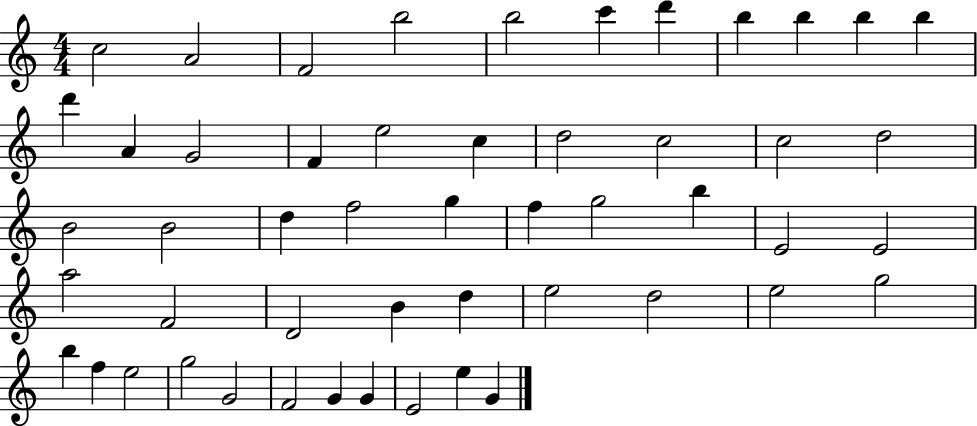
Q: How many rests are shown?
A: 0